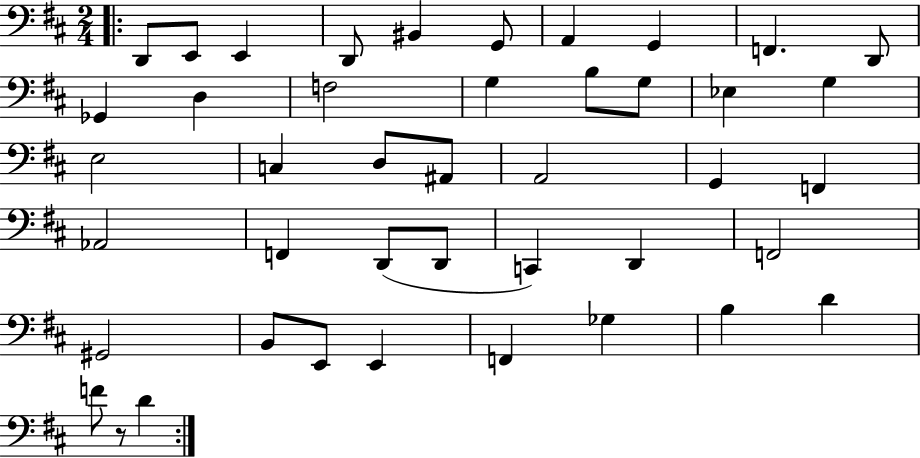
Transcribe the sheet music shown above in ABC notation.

X:1
T:
M:2/4
L:1/8
K:D clef=bass
|: D,, E,, E,,2 | D,, ^B,,2 G,, | A,,2 G,,2 | =F,,3 D,, |
_G,,2 D,2 | =F,4 | G,2 B, G, | _E,2 G,2 |
E,4 | =C,2 D, ^A,, | A,,4 | G,,2 =F,,2 |
_A,,4 | =F,,2 (D,, D,, | =C,,2) D,,2 | =F,,4 |
^G,,4 | B,, E,, E,,2 | =F,,2 _G,2 | B,2 D2 |
=F z D2 :|